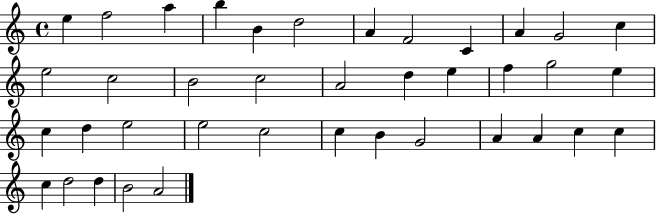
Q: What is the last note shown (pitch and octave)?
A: A4